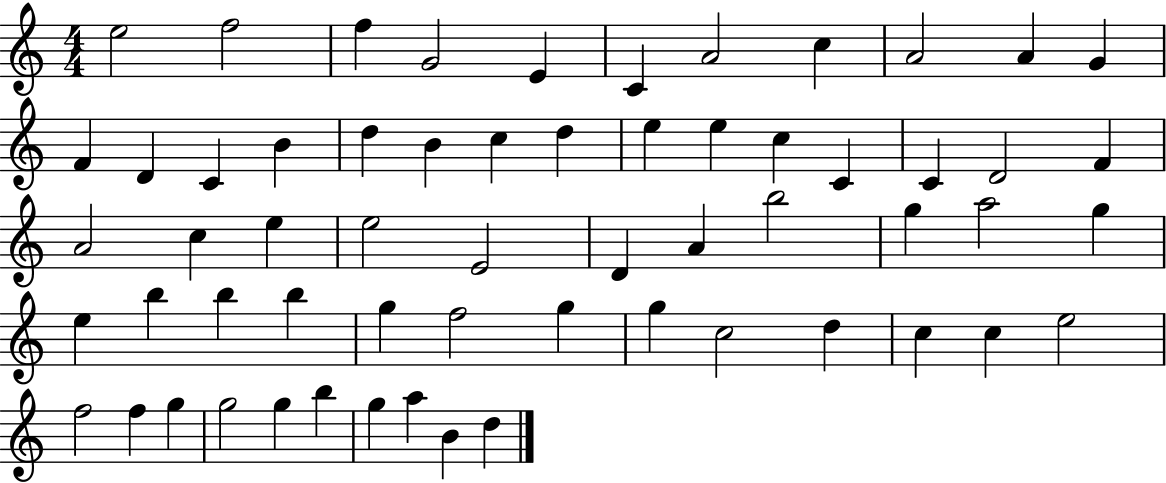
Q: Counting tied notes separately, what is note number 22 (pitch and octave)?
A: C5